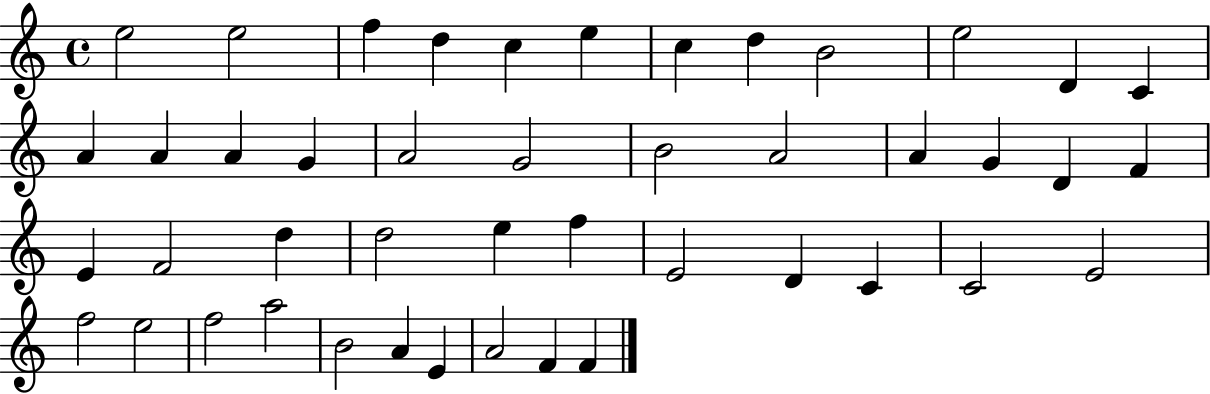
X:1
T:
M:C
L:1/8
K:C
e4 e4 | f2 d2 c2 e2 | c2 d2 B4 | e4 D2 C2 |
A2 A2 A2 G2 | A4 G4 | B4 A4 | A2 G2 D2 F2 |
E2 F4 d2 | d4 e2 f2 | E4 D2 C2 | C4 E4 |
f4 e4 | f4 a4 | B4 A2 E2 | A4 F2 F2 |]